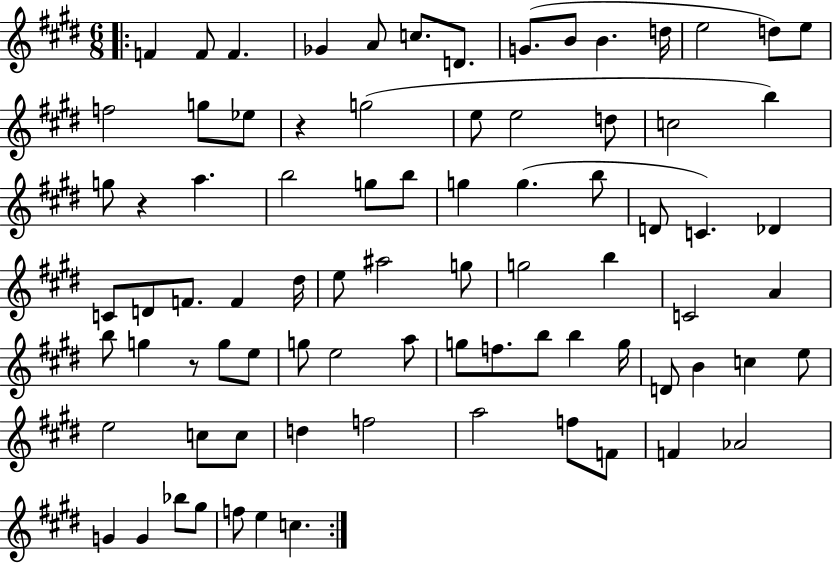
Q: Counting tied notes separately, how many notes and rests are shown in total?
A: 82